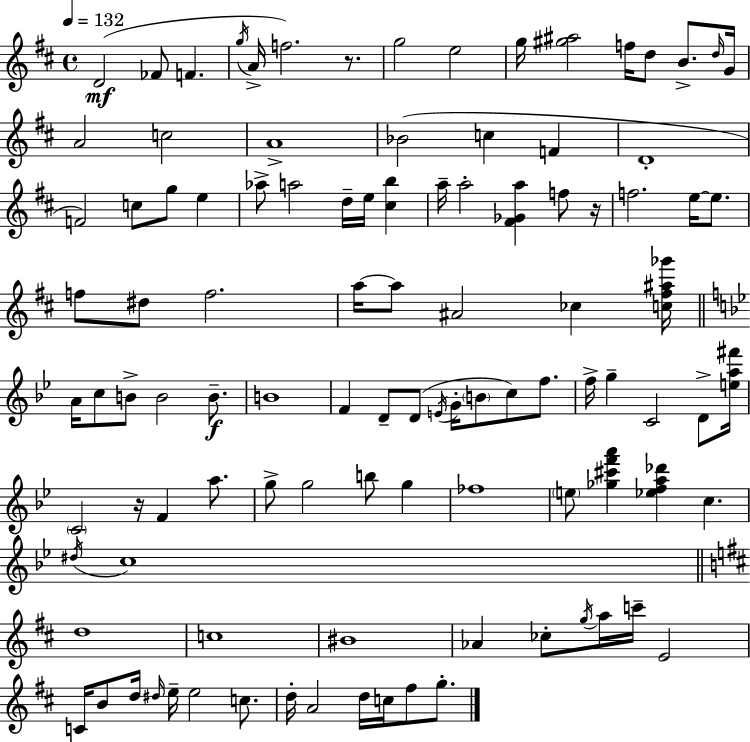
D4/h Fb4/e F4/q. {G5/s} A4/s F5/h. R/e. G5/h E5/h G5/s [G#5,A#5]/h F5/s D5/e B4/e. {D5/s} G4/s A4/h C5/h A4/w Bb4/h C5/q F4/q D4/w F4/h C5/e G5/e E5/q Ab5/e A5/h D5/s E5/s [C#5,B5]/q A5/s A5/h [F#4,Gb4,A5]/q F5/e R/s F5/h. E5/s E5/e. F5/e D#5/e F5/h. A5/s A5/e A#4/h Cb5/q [C5,F#5,A#5,Gb6]/s A4/s C5/e B4/e B4/h B4/e. B4/w F4/q D4/e D4/e {E4/s} G4/s B4/e C5/e F5/e. F5/s G5/q C4/h D4/e [E5,A5,F#6]/s C4/h R/s F4/q A5/e. G5/e G5/h B5/e G5/q Fb5/w E5/e [Gb5,C#6,F6,A6]/q [Eb5,F5,A5,Db6]/q C5/q. {D#5/s} C5/w D5/w C5/w B#4/w Ab4/q Cb5/e {G5/s} A5/s C6/s E4/h C4/s B4/e D5/s {D#5/s} E5/s E5/h C5/e. D5/s A4/h D5/s C5/s F#5/e G5/e.